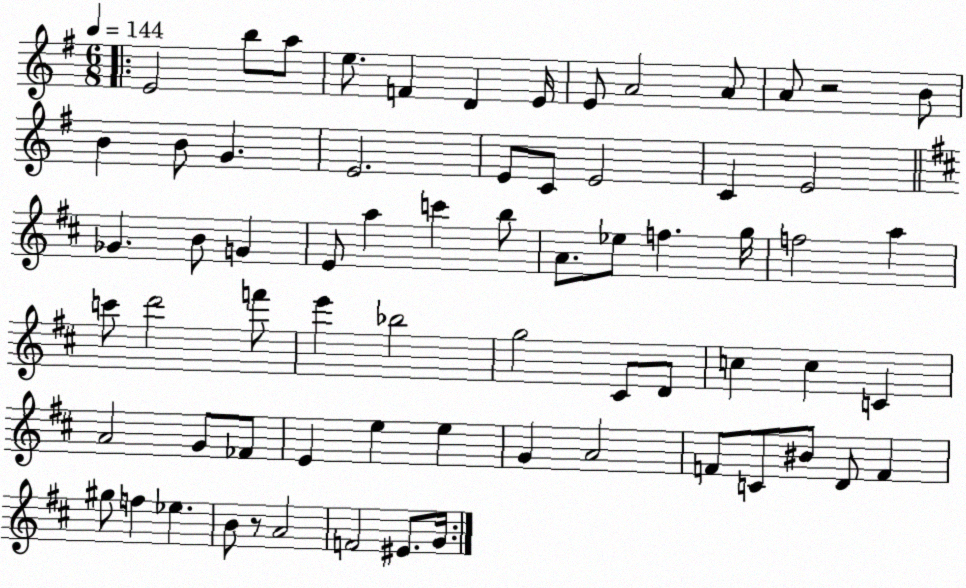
X:1
T:
M:6/8
L:1/8
Q:1/4=144
K:G
|: E4 b a | e3/2 =F2 D2 E/2 | E A4 A | A z4 B |
B2 B G3 | E6 | E C E4 | C2 E4 ||
K:D
_G3 B =G2 | E a2 =c'2 b | A3/2 _e =f3 g/2 | =f4 a2 |
=c' d'4 =f' | e'2 _b4 | g4 C D | =c2 =c2 =C2 |
A4 G _F | E2 e2 e2 | G2 A4 | =F =C ^B D =F2 |
^g =f2 _e3 | B z A4 | =F4 ^E3/2 G/2 :|